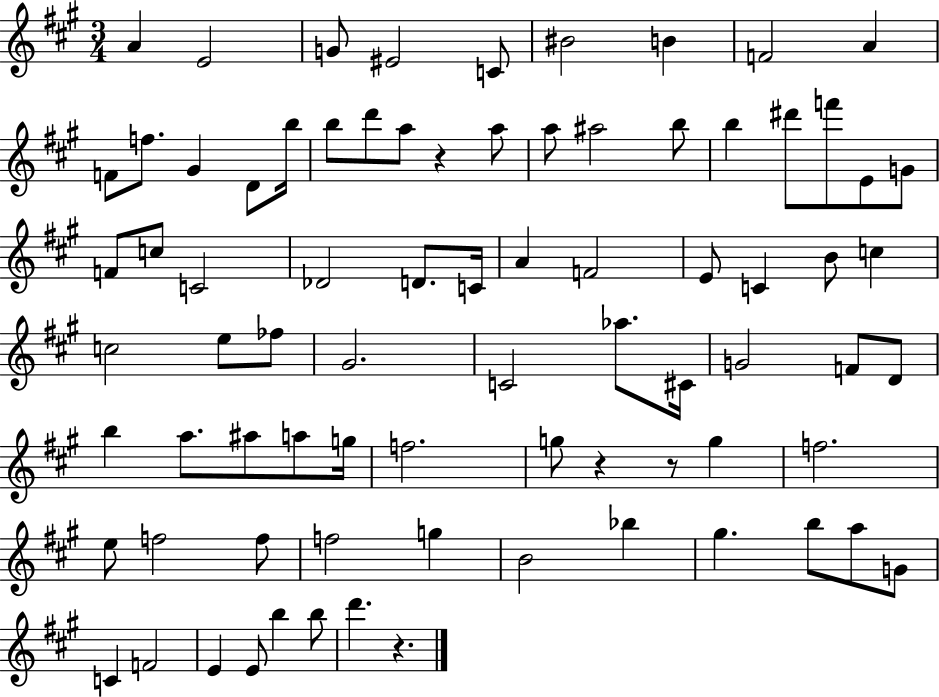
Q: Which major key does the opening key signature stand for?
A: A major